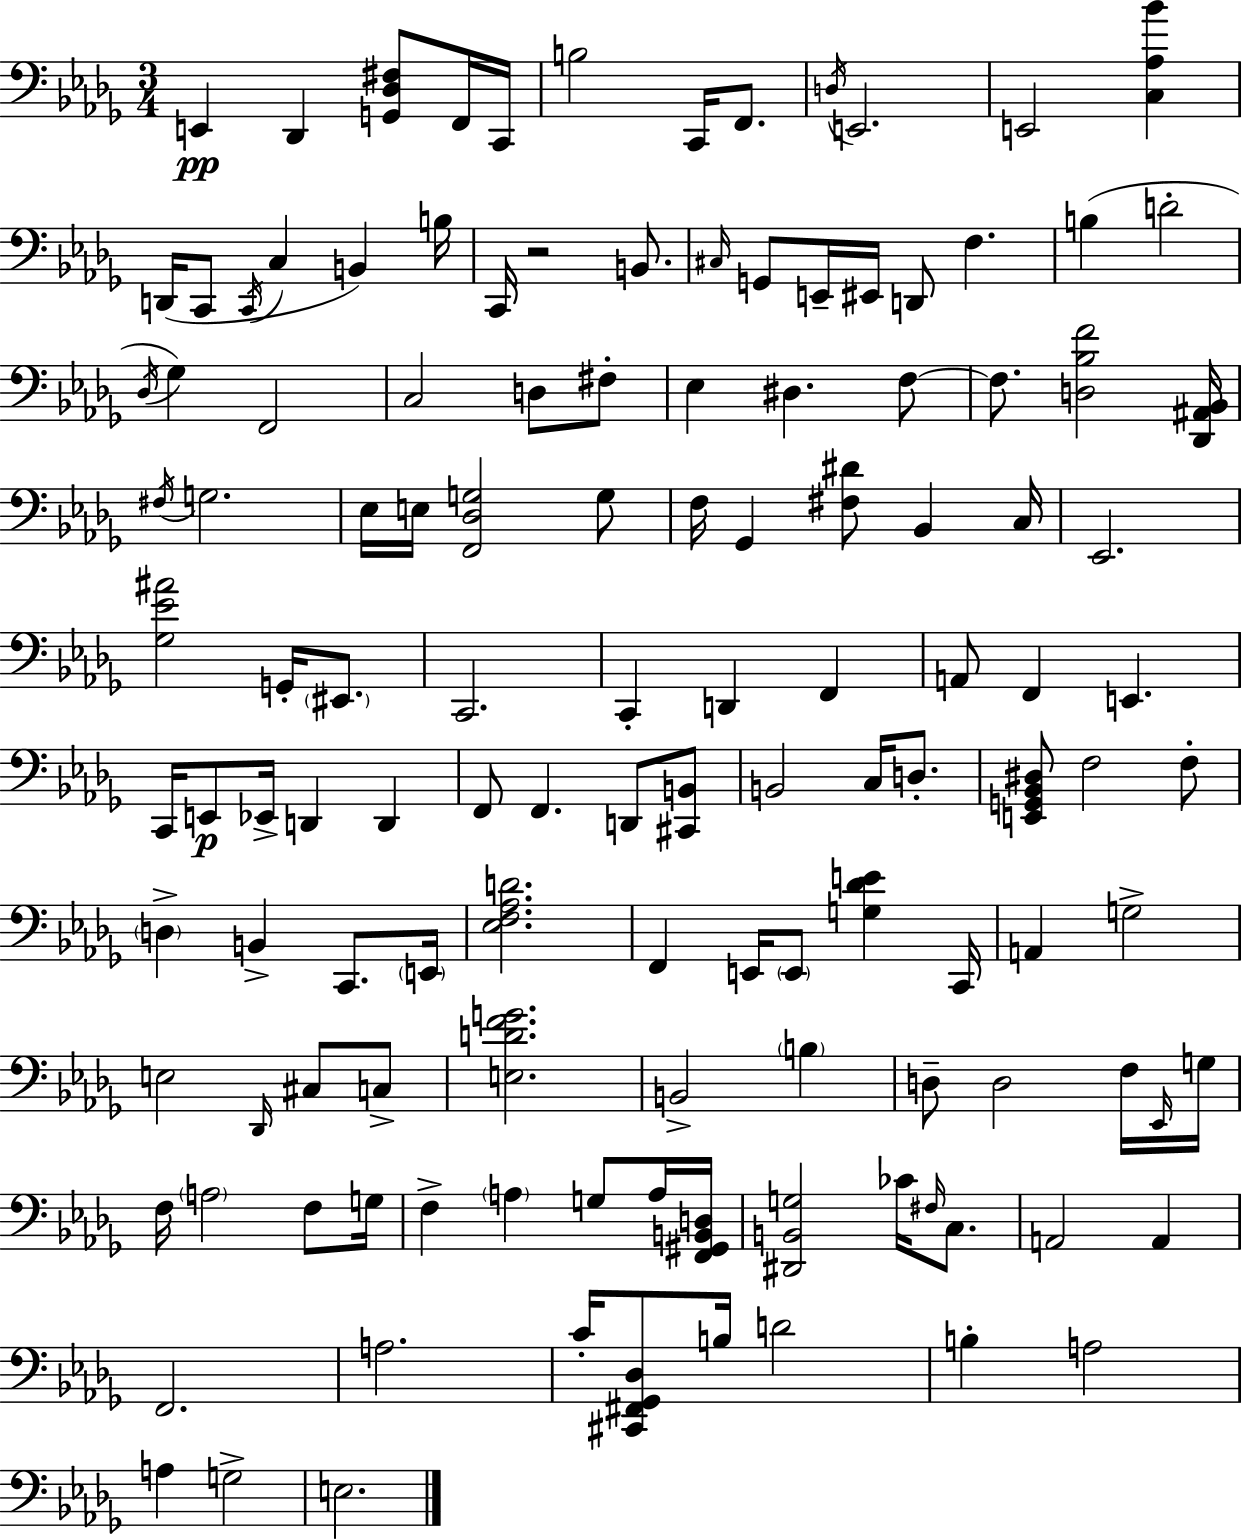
X:1
T:
M:3/4
L:1/8
K:Bbm clef=bass
!pp!=E,,2 D,,2 [=G,,D,^F,] =F,,/2 C,,/2 | =B,4 C,,/2 F,,3/2 | {/=D,/2} =E,,6 | =E,,4 [C,A,B]2 |
(=D,,/2 C,, {/C,,/2} C,2 =B,,2) =B,/2 | C,,/2 z4 =B,,3/2 | {^C,/2} =G,, !tenuto!=E,,/2 ^E,,/2 =D,, F,3 | (=B,2 .=D4 |
{/D,/2} G,2) F,,4 | C,4 =D, .^F, | E,2 ^D,3 F,- | F,3/2 [=D,B,F]4 [_D,,^A,,B,,]/2 |
{/^F,/2} =G,6 | E,/2 =E,/2 [F,,D,=G,]4 =G, | F,/2 G,,2 [^F,^D] B,,2 C,/2 | E,,6 |
[G,E^A]4 .=G,,/2 ^E,,3/2 | C,,6 | .C,,2 =D,,2 F,,2 | =A,, F,,2 =E,,3 |
C,,/2 !p!=E,, !accent!_E,,/2 =D,,2 =D,,2 | F,, F,,3 =D,, [^C,,=B,,] | =B,,4 C,/2 .=D,3/2 | [=E,,=G,,B,,^D,] F,4 .F, |
!accent!=D,2 !accent!=B,,2 C,,3/2 =E,,/2 | [E,F,A,=D]6 | F,,2 =E,,/2 =E,, [=G,D=E]2 C,,/2 | =A,,2 !accent!=G,4 |
=E,4 {D,,/2} ^C, !accent!=C, | [=E,=DF=G]6 | !accent!=B,,4 =B,2 | !tenuto!=D, =D,4 F,/2 {E,,/2} =G,/2 |
F,/2 =A,4 F, =G,/2 | !accent!F,2 =A,2 =G, =A,/2 [F,,^G,,=B,,=D,]/2 | [^D,,=B,,=G,]4 _C/2 {^F,/2} =C,3/2 | =A,,4 =A,,2 |
F,,6 | =A,6 | .C/2 [^C,,^F,,G,,D,] =B,/2 =D4 | .=B,2 =A,4 |
=A,2 !accent!=G,4 | =E,6 |]